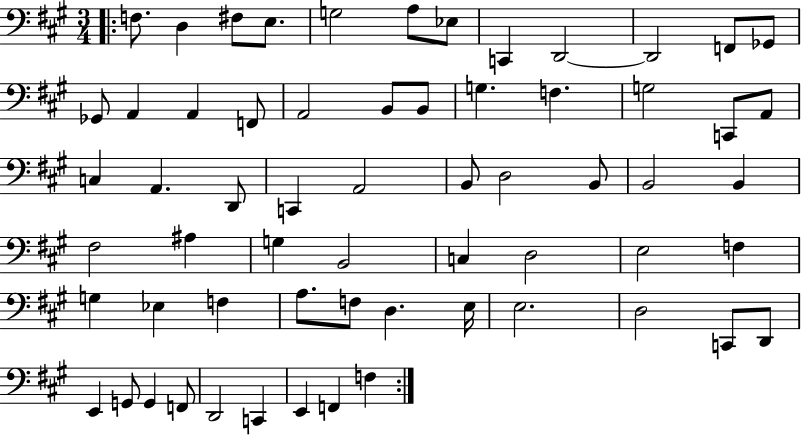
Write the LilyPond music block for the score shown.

{
  \clef bass
  \numericTimeSignature
  \time 3/4
  \key a \major
  \repeat volta 2 { \bar ".|:" f8. d4 fis8 e8. | g2 a8 ees8 | c,4 d,2~ | d,2 f,8 ges,8 | \break ges,8 a,4 a,4 f,8 | a,2 b,8 b,8 | g4. f4. | g2 c,8 a,8 | \break c4 a,4. d,8 | c,4 a,2 | b,8 d2 b,8 | b,2 b,4 | \break fis2 ais4 | g4 b,2 | c4 d2 | e2 f4 | \break g4 ees4 f4 | a8. f8 d4. e16 | e2. | d2 c,8 d,8 | \break e,4 g,8 g,4 f,8 | d,2 c,4 | e,4 f,4 f4 | }
}